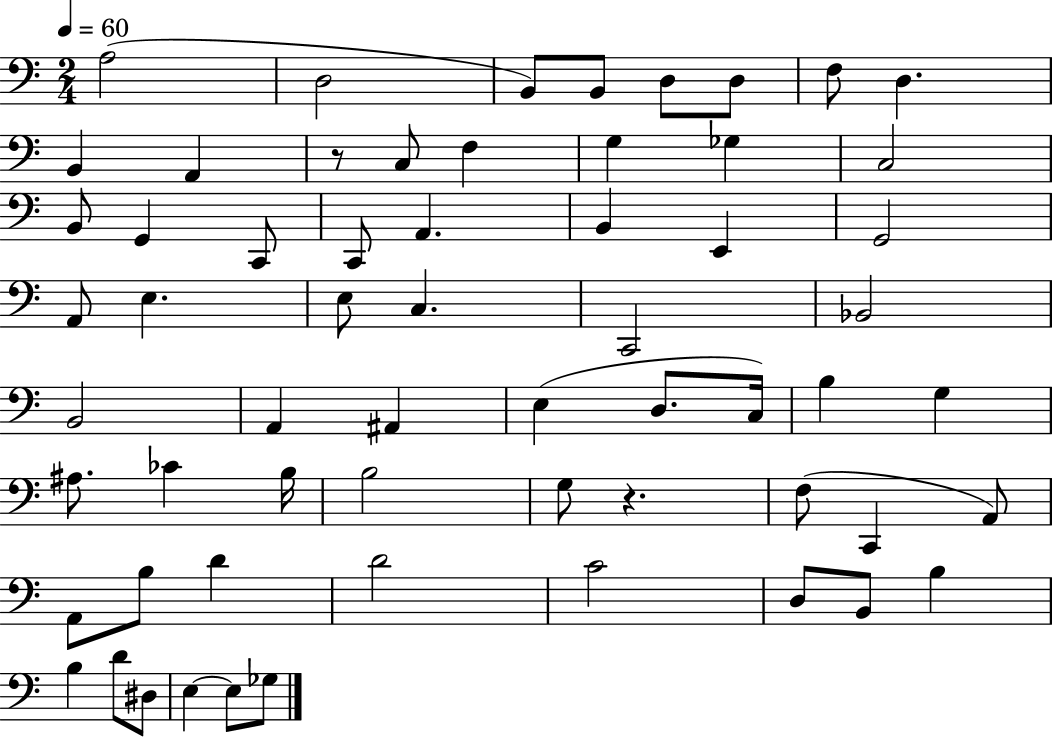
A3/h D3/h B2/e B2/e D3/e D3/e F3/e D3/q. B2/q A2/q R/e C3/e F3/q G3/q Gb3/q C3/h B2/e G2/q C2/e C2/e A2/q. B2/q E2/q G2/h A2/e E3/q. E3/e C3/q. C2/h Bb2/h B2/h A2/q A#2/q E3/q D3/e. C3/s B3/q G3/q A#3/e. Cb4/q B3/s B3/h G3/e R/q. F3/e C2/q A2/e A2/e B3/e D4/q D4/h C4/h D3/e B2/e B3/q B3/q D4/e D#3/e E3/q E3/e Gb3/e